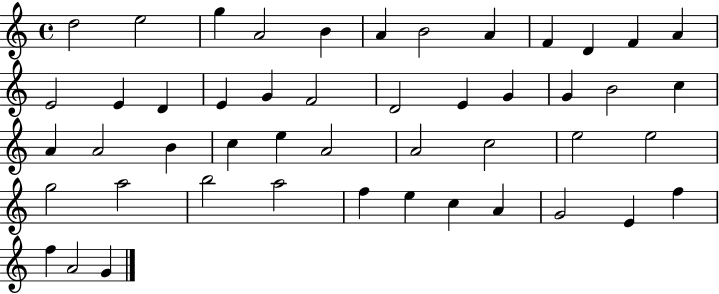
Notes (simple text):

D5/h E5/h G5/q A4/h B4/q A4/q B4/h A4/q F4/q D4/q F4/q A4/q E4/h E4/q D4/q E4/q G4/q F4/h D4/h E4/q G4/q G4/q B4/h C5/q A4/q A4/h B4/q C5/q E5/q A4/h A4/h C5/h E5/h E5/h G5/h A5/h B5/h A5/h F5/q E5/q C5/q A4/q G4/h E4/q F5/q F5/q A4/h G4/q